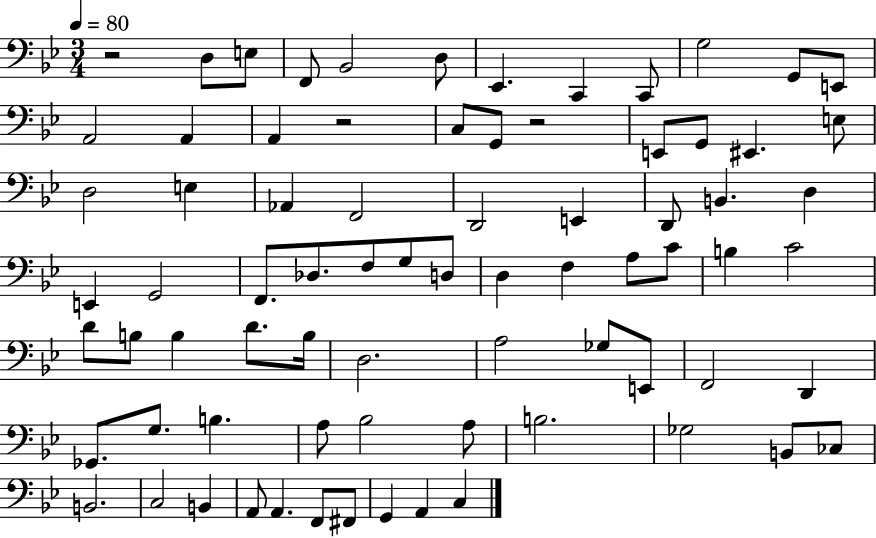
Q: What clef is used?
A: bass